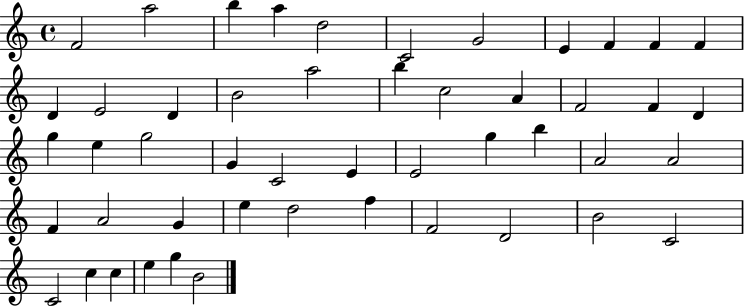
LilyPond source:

{
  \clef treble
  \time 4/4
  \defaultTimeSignature
  \key c \major
  f'2 a''2 | b''4 a''4 d''2 | c'2 g'2 | e'4 f'4 f'4 f'4 | \break d'4 e'2 d'4 | b'2 a''2 | b''4 c''2 a'4 | f'2 f'4 d'4 | \break g''4 e''4 g''2 | g'4 c'2 e'4 | e'2 g''4 b''4 | a'2 a'2 | \break f'4 a'2 g'4 | e''4 d''2 f''4 | f'2 d'2 | b'2 c'2 | \break c'2 c''4 c''4 | e''4 g''4 b'2 | \bar "|."
}